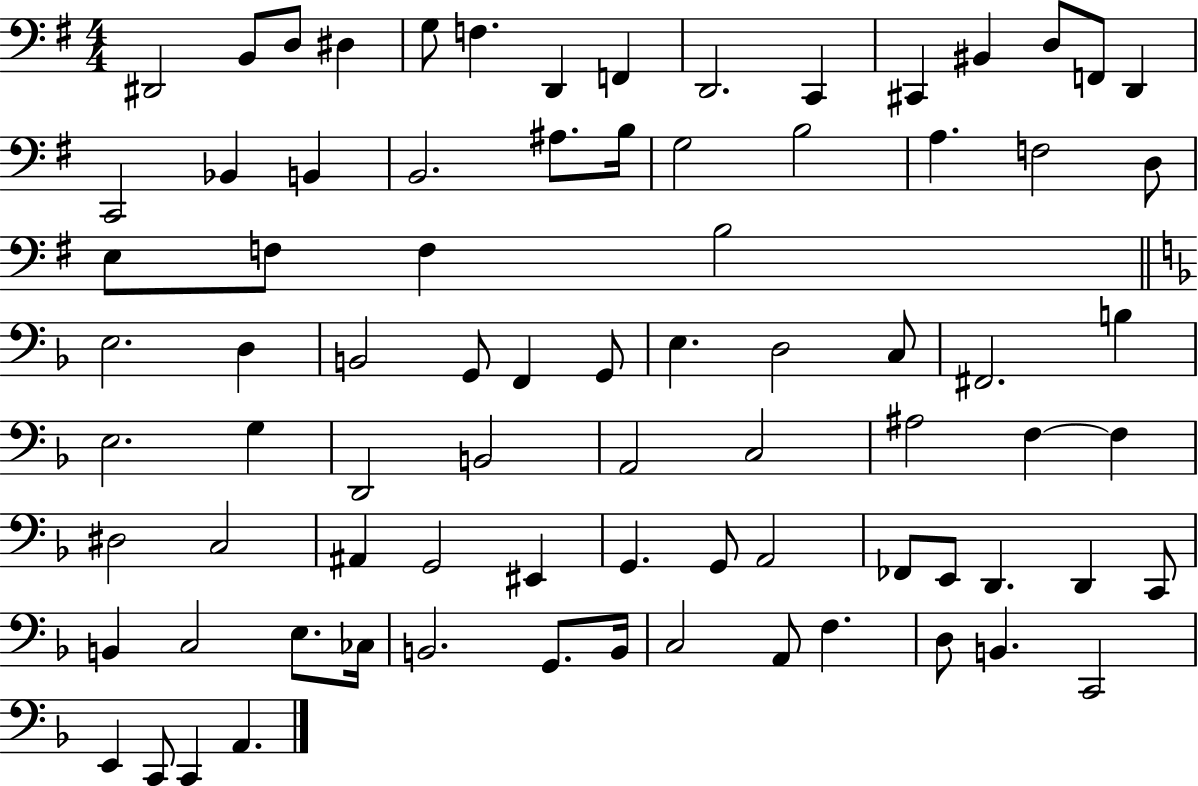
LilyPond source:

{
  \clef bass
  \numericTimeSignature
  \time 4/4
  \key g \major
  dis,2 b,8 d8 dis4 | g8 f4. d,4 f,4 | d,2. c,4 | cis,4 bis,4 d8 f,8 d,4 | \break c,2 bes,4 b,4 | b,2. ais8. b16 | g2 b2 | a4. f2 d8 | \break e8 f8 f4 b2 | \bar "||" \break \key f \major e2. d4 | b,2 g,8 f,4 g,8 | e4. d2 c8 | fis,2. b4 | \break e2. g4 | d,2 b,2 | a,2 c2 | ais2 f4~ f4 | \break dis2 c2 | ais,4 g,2 eis,4 | g,4. g,8 a,2 | fes,8 e,8 d,4. d,4 c,8 | \break b,4 c2 e8. ces16 | b,2. g,8. b,16 | c2 a,8 f4. | d8 b,4. c,2 | \break e,4 c,8 c,4 a,4. | \bar "|."
}